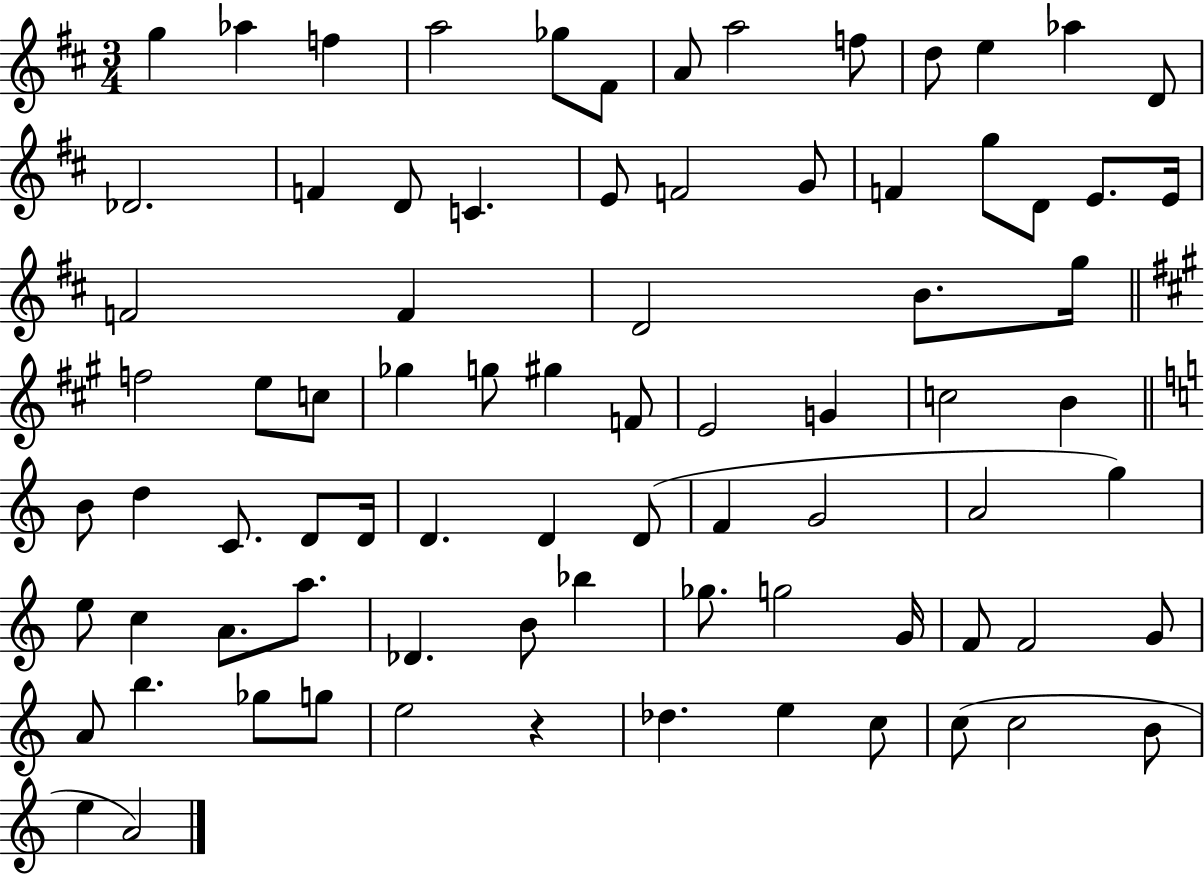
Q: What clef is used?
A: treble